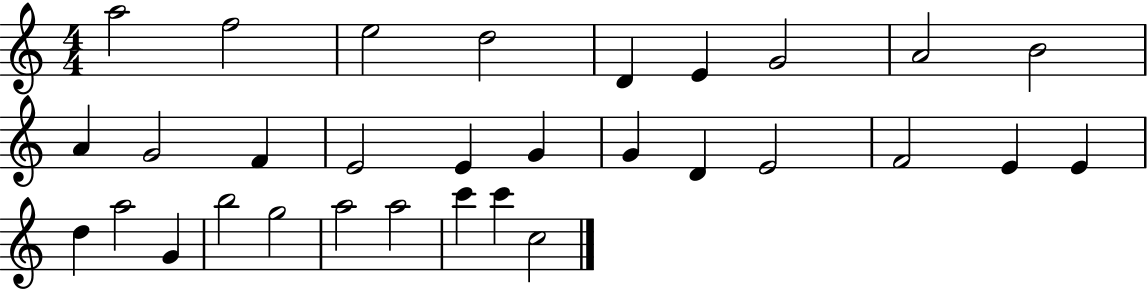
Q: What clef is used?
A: treble